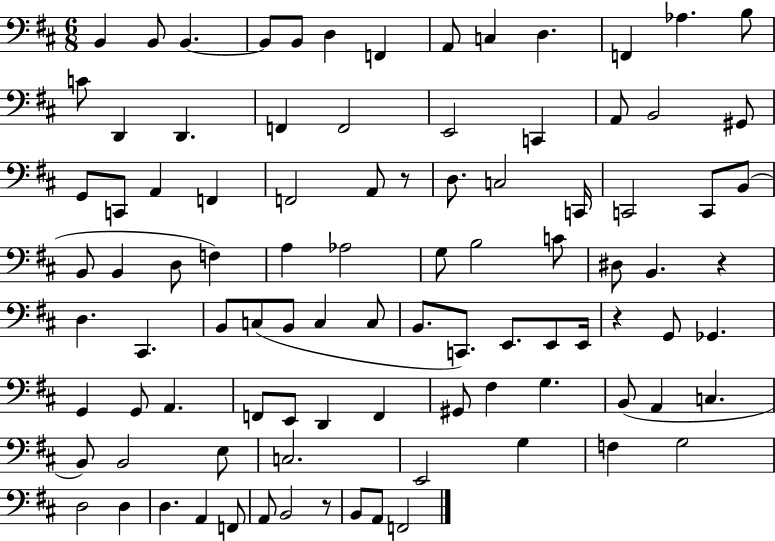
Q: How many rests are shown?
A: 4